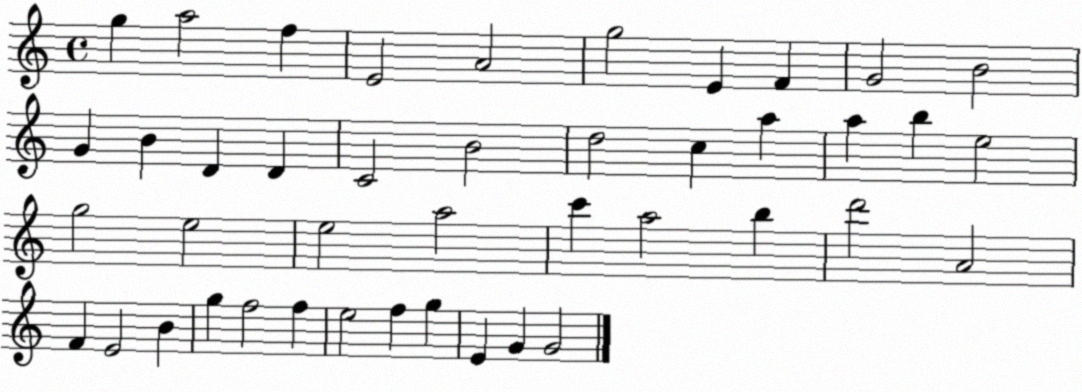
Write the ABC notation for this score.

X:1
T:
M:C
L:1/8
K:C
g2 a4 f2 | E4 A4 | g4 E2 F2 | G4 B4 |
G2 B2 D2 D2 | C4 B4 | d4 c2 a2 | a2 b2 e4 |
g4 e4 | e4 a4 | c'2 a4 b2 | d'4 A4 |
F2 E4 B2 | g2 f4 f2 | e4 f2 g2 | E2 G2 G4 |]